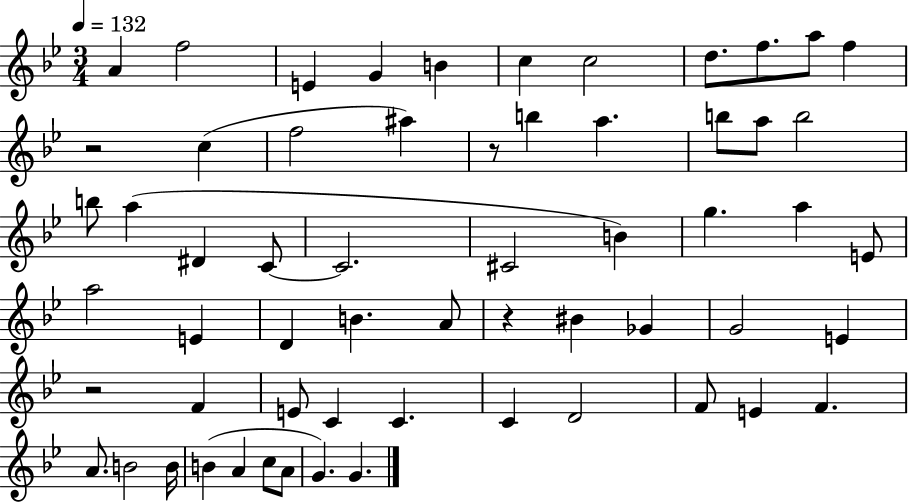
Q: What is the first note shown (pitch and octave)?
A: A4